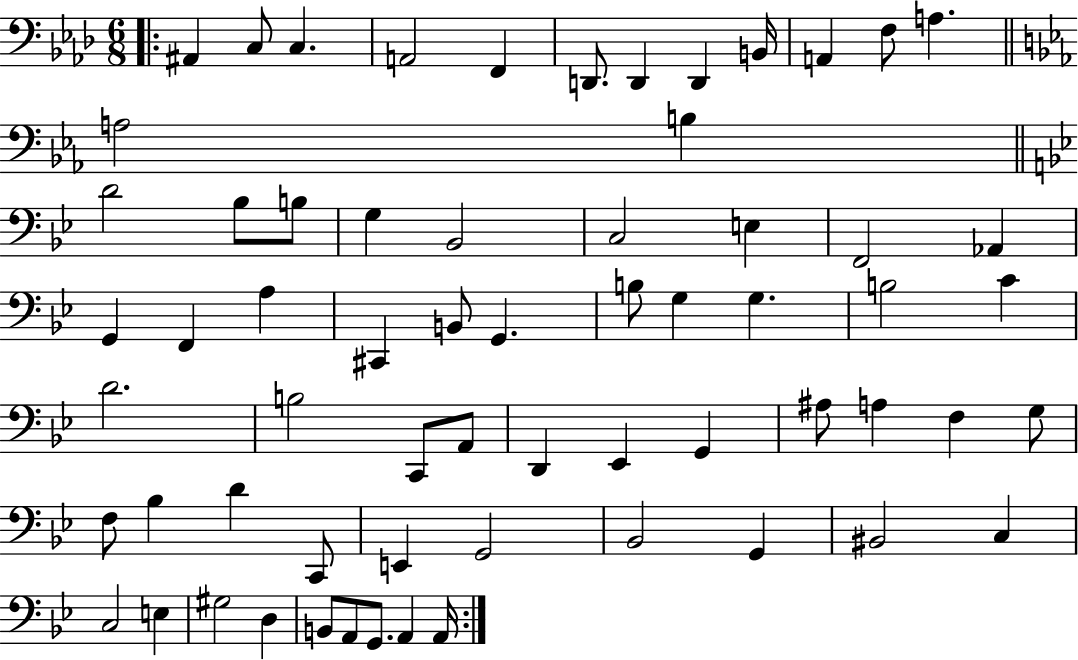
{
  \clef bass
  \numericTimeSignature
  \time 6/8
  \key aes \major
  \repeat volta 2 { \bar ".|:" ais,4 c8 c4. | a,2 f,4 | d,8. d,4 d,4 b,16 | a,4 f8 a4. | \break \bar "||" \break \key ees \major a2 b4 | \bar "||" \break \key bes \major d'2 bes8 b8 | g4 bes,2 | c2 e4 | f,2 aes,4 | \break g,4 f,4 a4 | cis,4 b,8 g,4. | b8 g4 g4. | b2 c'4 | \break d'2. | b2 c,8 a,8 | d,4 ees,4 g,4 | ais8 a4 f4 g8 | \break f8 bes4 d'4 c,8 | e,4 g,2 | bes,2 g,4 | bis,2 c4 | \break c2 e4 | gis2 d4 | b,8 a,8 g,8. a,4 a,16 | }
}